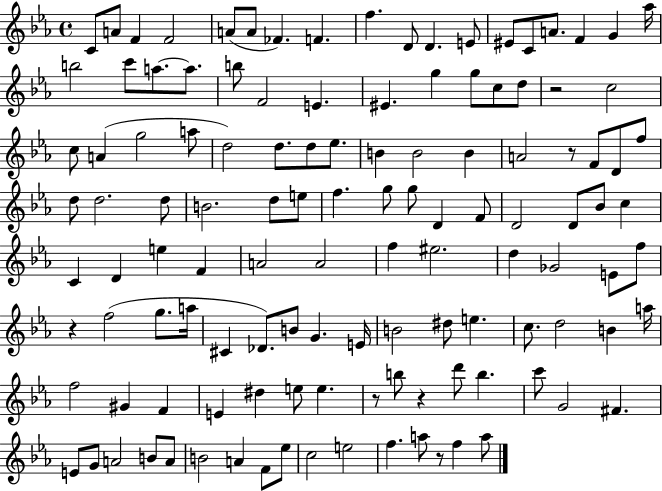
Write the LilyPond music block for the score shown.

{
  \clef treble
  \time 4/4
  \defaultTimeSignature
  \key ees \major
  c'8 a'8 f'4 f'2 | a'8( a'8 fes'4.) f'4. | f''4. d'8 d'4. e'8 | eis'8 c'8 a'8. f'4 g'4 aes''16 | \break b''2 c'''8 a''8.~ a''8. | b''8 f'2 e'4. | eis'4. g''4 g''8 c''8 d''8 | r2 c''2 | \break c''8 a'4( g''2 a''8 | d''2) d''8. d''8 ees''8. | b'4 b'2 b'4 | a'2 r8 f'8 d'8 f''8 | \break d''8 d''2. d''8 | b'2. d''8 e''8 | f''4. g''8 g''8 d'4 f'8 | d'2 d'8 bes'8 c''4 | \break c'4 d'4 e''4 f'4 | a'2 a'2 | f''4 eis''2. | d''4 ges'2 e'8 f''8 | \break r4 f''2( g''8. a''16 | cis'4 des'8.) b'8 g'4. e'16 | b'2 dis''8 e''4. | c''8. d''2 b'4 a''16 | \break f''2 gis'4 f'4 | e'4 dis''4 e''8 e''4. | r8 b''8 r4 d'''8 b''4. | c'''8 g'2 fis'4. | \break e'8 g'8 a'2 b'8 a'8 | b'2 a'4 f'8 ees''8 | c''2 e''2 | f''4. a''8 r8 f''4 a''8 | \break \bar "|."
}